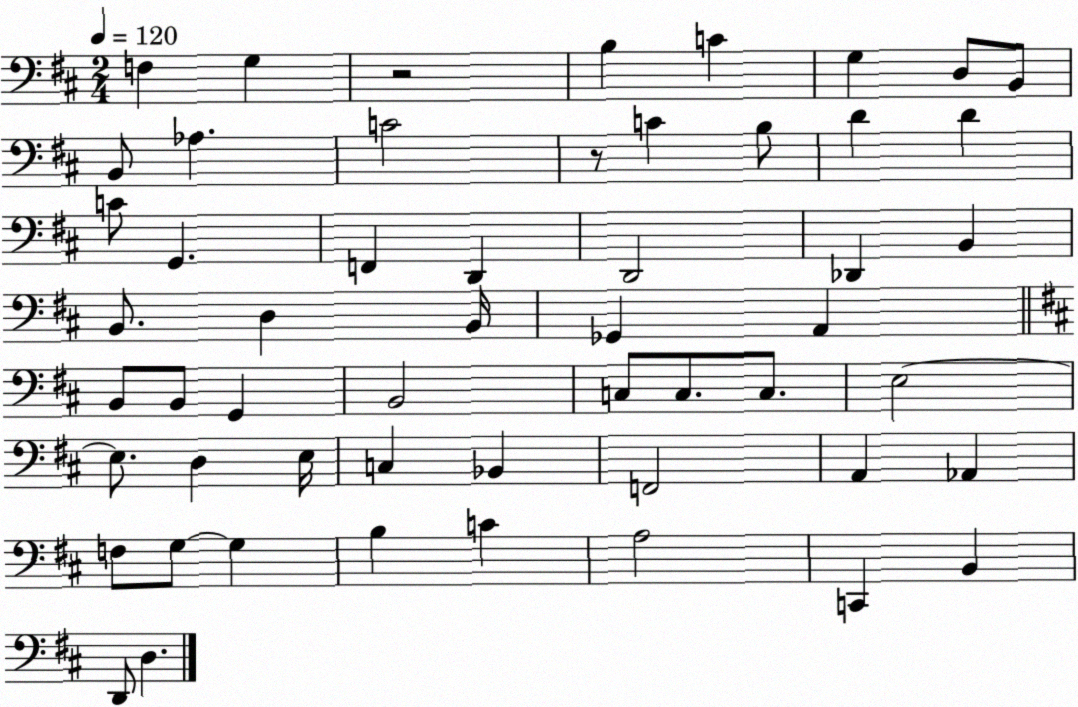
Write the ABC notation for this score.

X:1
T:
M:2/4
L:1/8
Q:1/4=120
K:D clef=bass
=F,2 G,2 | z4 | B,2 =C2 | G,2 D, B,, |
B,, _A,3 | =C4 | z =C2 B, | D2 D2 |
=C G,,3 | =F,,2 D,,2 | D,,4 | _D,,2 B,,2 |
B,,3/2 D,2 B,,/2 | _G,,2 A,,2 ||
K:Bm clef=bass
B,, B,, G,,2 | B,,4 | =C, =C,3/2 =C,3/2 | E,4- |
E,3/2 D,2 E,/2 | =C,2 _B,,2 | =F,,4 | A,,2 _A,,2 |
=F, G,- G,2 | B,2 =C2 | A,4 | =C,,2 B,,2 |
D,, D,3 |]